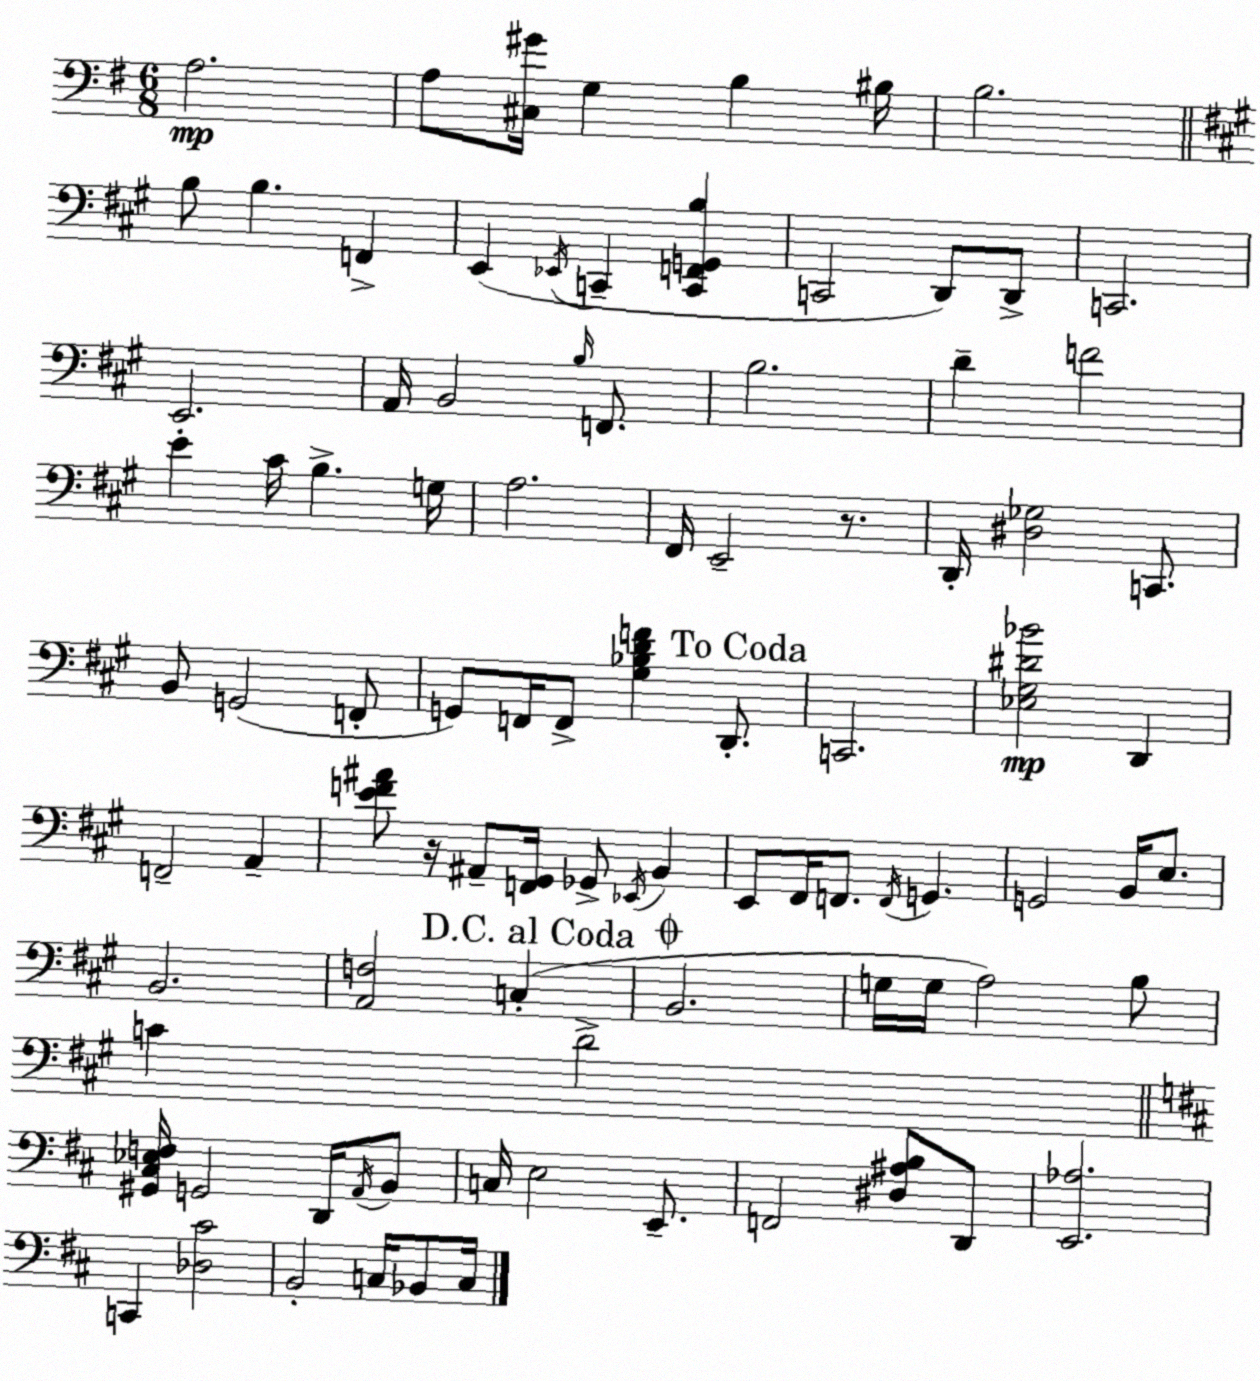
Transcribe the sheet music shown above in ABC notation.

X:1
T:
M:6/8
L:1/8
K:Em clef=bass
!mp!A,6 | A, [^C,^G]/2 =G,2 B,2 ^B,/2 | B,6 ||
K:A clef=bass
B, B,3 !accent!=F,,2 | (E,,2 {/_E,,/2} !tenuto!=C,,2 [=C,,=F,,=G,,B,]2 | =C,,4 D,,) !accent!D,, | =C,,6 |
E,,6 | A,,/2 B,,4 {B,/2} =F,,3/2 | B,6 | !tenuto!D2 =F4 |
.E2 C/2 !accent!B,3 =G,/2 | A,6 | F,,/2 !tenuto!E,,4 z3/2 | .D,,/2 [^D,_G,]4 =C,,3/2 |
B,, (=G,,4 .=F,, | =G,,) =F,,/2 !accent!=F,, [^G,_B,D=F]2 .D,,3/2 "^To Coda"| =C,,6 | !mp![_E,G,^D_B]4 =D,,2 |
!tenuto!=F,,4 !tenuto!A,,2 | [E=F^A] z/2 !tenuto!^A,, [=F,,G,,]/2 !accent!_G,, {/_E,,/2} B,,2 | E,, F,,/2 =F,,3/2 {/=F,,/2} =G,,3 | =G,,4 B,,/2 E,3/2 |
B,,6 | [A,,=F,]4 (.=C,2 "^D.C. al Coda"| !coda!B,,6 | =G,/2 =G,/2 A,4) B, |
=C2 !accent!D4 ||
K:D clef=bass
[^G,,C,_E,=F,]/2 =G,,4 D,,/2 {/A,,/2} B,, | =C,/2 E,4 !tenuto!E,,3/2 | =F,,4 [^D,^A,B,] =D,, | [E,,_A,]6 |
=C,,2 [_D,^C]4 | .B,,4 =C,/2 _B,, =C,/2 |]